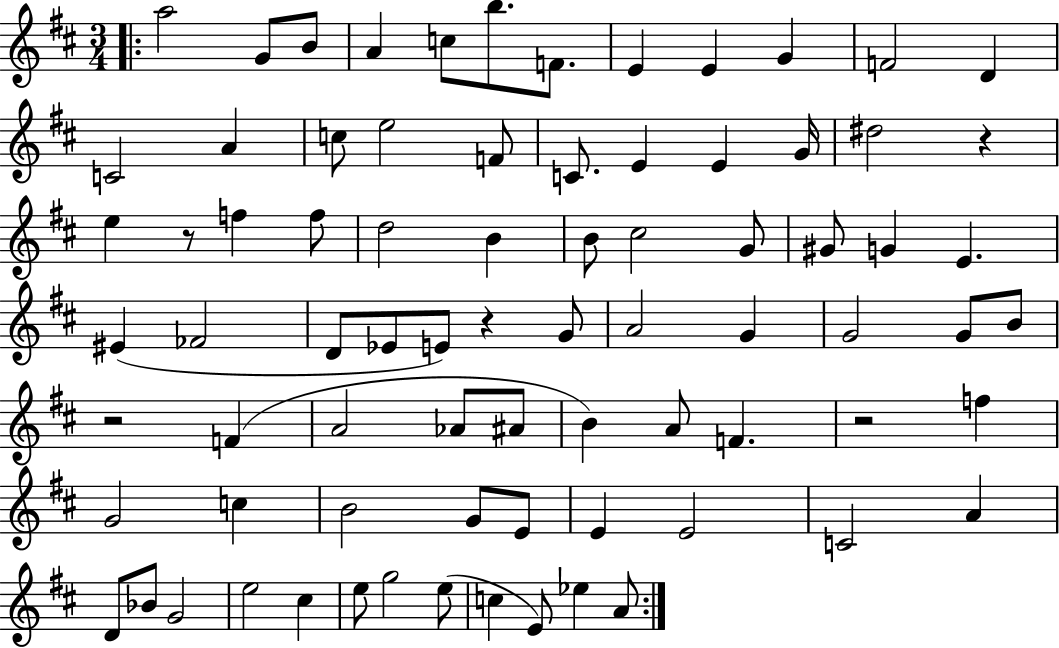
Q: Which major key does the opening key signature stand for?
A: D major